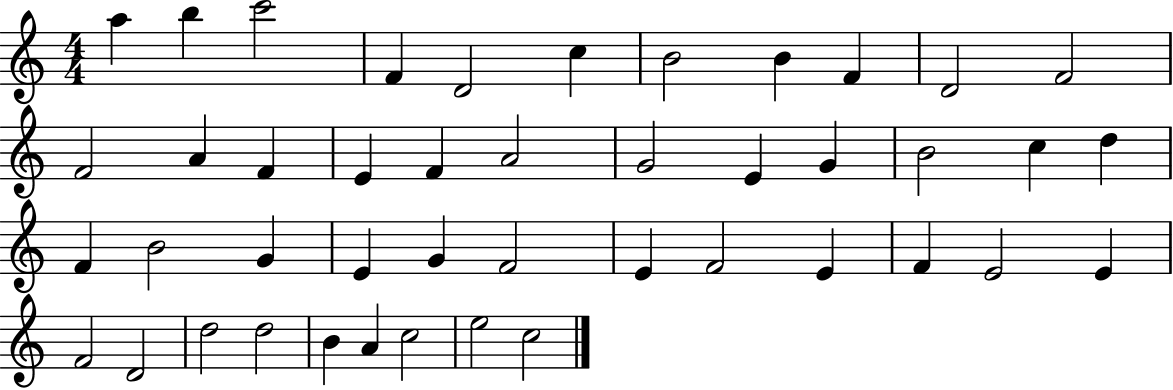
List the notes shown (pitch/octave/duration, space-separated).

A5/q B5/q C6/h F4/q D4/h C5/q B4/h B4/q F4/q D4/h F4/h F4/h A4/q F4/q E4/q F4/q A4/h G4/h E4/q G4/q B4/h C5/q D5/q F4/q B4/h G4/q E4/q G4/q F4/h E4/q F4/h E4/q F4/q E4/h E4/q F4/h D4/h D5/h D5/h B4/q A4/q C5/h E5/h C5/h